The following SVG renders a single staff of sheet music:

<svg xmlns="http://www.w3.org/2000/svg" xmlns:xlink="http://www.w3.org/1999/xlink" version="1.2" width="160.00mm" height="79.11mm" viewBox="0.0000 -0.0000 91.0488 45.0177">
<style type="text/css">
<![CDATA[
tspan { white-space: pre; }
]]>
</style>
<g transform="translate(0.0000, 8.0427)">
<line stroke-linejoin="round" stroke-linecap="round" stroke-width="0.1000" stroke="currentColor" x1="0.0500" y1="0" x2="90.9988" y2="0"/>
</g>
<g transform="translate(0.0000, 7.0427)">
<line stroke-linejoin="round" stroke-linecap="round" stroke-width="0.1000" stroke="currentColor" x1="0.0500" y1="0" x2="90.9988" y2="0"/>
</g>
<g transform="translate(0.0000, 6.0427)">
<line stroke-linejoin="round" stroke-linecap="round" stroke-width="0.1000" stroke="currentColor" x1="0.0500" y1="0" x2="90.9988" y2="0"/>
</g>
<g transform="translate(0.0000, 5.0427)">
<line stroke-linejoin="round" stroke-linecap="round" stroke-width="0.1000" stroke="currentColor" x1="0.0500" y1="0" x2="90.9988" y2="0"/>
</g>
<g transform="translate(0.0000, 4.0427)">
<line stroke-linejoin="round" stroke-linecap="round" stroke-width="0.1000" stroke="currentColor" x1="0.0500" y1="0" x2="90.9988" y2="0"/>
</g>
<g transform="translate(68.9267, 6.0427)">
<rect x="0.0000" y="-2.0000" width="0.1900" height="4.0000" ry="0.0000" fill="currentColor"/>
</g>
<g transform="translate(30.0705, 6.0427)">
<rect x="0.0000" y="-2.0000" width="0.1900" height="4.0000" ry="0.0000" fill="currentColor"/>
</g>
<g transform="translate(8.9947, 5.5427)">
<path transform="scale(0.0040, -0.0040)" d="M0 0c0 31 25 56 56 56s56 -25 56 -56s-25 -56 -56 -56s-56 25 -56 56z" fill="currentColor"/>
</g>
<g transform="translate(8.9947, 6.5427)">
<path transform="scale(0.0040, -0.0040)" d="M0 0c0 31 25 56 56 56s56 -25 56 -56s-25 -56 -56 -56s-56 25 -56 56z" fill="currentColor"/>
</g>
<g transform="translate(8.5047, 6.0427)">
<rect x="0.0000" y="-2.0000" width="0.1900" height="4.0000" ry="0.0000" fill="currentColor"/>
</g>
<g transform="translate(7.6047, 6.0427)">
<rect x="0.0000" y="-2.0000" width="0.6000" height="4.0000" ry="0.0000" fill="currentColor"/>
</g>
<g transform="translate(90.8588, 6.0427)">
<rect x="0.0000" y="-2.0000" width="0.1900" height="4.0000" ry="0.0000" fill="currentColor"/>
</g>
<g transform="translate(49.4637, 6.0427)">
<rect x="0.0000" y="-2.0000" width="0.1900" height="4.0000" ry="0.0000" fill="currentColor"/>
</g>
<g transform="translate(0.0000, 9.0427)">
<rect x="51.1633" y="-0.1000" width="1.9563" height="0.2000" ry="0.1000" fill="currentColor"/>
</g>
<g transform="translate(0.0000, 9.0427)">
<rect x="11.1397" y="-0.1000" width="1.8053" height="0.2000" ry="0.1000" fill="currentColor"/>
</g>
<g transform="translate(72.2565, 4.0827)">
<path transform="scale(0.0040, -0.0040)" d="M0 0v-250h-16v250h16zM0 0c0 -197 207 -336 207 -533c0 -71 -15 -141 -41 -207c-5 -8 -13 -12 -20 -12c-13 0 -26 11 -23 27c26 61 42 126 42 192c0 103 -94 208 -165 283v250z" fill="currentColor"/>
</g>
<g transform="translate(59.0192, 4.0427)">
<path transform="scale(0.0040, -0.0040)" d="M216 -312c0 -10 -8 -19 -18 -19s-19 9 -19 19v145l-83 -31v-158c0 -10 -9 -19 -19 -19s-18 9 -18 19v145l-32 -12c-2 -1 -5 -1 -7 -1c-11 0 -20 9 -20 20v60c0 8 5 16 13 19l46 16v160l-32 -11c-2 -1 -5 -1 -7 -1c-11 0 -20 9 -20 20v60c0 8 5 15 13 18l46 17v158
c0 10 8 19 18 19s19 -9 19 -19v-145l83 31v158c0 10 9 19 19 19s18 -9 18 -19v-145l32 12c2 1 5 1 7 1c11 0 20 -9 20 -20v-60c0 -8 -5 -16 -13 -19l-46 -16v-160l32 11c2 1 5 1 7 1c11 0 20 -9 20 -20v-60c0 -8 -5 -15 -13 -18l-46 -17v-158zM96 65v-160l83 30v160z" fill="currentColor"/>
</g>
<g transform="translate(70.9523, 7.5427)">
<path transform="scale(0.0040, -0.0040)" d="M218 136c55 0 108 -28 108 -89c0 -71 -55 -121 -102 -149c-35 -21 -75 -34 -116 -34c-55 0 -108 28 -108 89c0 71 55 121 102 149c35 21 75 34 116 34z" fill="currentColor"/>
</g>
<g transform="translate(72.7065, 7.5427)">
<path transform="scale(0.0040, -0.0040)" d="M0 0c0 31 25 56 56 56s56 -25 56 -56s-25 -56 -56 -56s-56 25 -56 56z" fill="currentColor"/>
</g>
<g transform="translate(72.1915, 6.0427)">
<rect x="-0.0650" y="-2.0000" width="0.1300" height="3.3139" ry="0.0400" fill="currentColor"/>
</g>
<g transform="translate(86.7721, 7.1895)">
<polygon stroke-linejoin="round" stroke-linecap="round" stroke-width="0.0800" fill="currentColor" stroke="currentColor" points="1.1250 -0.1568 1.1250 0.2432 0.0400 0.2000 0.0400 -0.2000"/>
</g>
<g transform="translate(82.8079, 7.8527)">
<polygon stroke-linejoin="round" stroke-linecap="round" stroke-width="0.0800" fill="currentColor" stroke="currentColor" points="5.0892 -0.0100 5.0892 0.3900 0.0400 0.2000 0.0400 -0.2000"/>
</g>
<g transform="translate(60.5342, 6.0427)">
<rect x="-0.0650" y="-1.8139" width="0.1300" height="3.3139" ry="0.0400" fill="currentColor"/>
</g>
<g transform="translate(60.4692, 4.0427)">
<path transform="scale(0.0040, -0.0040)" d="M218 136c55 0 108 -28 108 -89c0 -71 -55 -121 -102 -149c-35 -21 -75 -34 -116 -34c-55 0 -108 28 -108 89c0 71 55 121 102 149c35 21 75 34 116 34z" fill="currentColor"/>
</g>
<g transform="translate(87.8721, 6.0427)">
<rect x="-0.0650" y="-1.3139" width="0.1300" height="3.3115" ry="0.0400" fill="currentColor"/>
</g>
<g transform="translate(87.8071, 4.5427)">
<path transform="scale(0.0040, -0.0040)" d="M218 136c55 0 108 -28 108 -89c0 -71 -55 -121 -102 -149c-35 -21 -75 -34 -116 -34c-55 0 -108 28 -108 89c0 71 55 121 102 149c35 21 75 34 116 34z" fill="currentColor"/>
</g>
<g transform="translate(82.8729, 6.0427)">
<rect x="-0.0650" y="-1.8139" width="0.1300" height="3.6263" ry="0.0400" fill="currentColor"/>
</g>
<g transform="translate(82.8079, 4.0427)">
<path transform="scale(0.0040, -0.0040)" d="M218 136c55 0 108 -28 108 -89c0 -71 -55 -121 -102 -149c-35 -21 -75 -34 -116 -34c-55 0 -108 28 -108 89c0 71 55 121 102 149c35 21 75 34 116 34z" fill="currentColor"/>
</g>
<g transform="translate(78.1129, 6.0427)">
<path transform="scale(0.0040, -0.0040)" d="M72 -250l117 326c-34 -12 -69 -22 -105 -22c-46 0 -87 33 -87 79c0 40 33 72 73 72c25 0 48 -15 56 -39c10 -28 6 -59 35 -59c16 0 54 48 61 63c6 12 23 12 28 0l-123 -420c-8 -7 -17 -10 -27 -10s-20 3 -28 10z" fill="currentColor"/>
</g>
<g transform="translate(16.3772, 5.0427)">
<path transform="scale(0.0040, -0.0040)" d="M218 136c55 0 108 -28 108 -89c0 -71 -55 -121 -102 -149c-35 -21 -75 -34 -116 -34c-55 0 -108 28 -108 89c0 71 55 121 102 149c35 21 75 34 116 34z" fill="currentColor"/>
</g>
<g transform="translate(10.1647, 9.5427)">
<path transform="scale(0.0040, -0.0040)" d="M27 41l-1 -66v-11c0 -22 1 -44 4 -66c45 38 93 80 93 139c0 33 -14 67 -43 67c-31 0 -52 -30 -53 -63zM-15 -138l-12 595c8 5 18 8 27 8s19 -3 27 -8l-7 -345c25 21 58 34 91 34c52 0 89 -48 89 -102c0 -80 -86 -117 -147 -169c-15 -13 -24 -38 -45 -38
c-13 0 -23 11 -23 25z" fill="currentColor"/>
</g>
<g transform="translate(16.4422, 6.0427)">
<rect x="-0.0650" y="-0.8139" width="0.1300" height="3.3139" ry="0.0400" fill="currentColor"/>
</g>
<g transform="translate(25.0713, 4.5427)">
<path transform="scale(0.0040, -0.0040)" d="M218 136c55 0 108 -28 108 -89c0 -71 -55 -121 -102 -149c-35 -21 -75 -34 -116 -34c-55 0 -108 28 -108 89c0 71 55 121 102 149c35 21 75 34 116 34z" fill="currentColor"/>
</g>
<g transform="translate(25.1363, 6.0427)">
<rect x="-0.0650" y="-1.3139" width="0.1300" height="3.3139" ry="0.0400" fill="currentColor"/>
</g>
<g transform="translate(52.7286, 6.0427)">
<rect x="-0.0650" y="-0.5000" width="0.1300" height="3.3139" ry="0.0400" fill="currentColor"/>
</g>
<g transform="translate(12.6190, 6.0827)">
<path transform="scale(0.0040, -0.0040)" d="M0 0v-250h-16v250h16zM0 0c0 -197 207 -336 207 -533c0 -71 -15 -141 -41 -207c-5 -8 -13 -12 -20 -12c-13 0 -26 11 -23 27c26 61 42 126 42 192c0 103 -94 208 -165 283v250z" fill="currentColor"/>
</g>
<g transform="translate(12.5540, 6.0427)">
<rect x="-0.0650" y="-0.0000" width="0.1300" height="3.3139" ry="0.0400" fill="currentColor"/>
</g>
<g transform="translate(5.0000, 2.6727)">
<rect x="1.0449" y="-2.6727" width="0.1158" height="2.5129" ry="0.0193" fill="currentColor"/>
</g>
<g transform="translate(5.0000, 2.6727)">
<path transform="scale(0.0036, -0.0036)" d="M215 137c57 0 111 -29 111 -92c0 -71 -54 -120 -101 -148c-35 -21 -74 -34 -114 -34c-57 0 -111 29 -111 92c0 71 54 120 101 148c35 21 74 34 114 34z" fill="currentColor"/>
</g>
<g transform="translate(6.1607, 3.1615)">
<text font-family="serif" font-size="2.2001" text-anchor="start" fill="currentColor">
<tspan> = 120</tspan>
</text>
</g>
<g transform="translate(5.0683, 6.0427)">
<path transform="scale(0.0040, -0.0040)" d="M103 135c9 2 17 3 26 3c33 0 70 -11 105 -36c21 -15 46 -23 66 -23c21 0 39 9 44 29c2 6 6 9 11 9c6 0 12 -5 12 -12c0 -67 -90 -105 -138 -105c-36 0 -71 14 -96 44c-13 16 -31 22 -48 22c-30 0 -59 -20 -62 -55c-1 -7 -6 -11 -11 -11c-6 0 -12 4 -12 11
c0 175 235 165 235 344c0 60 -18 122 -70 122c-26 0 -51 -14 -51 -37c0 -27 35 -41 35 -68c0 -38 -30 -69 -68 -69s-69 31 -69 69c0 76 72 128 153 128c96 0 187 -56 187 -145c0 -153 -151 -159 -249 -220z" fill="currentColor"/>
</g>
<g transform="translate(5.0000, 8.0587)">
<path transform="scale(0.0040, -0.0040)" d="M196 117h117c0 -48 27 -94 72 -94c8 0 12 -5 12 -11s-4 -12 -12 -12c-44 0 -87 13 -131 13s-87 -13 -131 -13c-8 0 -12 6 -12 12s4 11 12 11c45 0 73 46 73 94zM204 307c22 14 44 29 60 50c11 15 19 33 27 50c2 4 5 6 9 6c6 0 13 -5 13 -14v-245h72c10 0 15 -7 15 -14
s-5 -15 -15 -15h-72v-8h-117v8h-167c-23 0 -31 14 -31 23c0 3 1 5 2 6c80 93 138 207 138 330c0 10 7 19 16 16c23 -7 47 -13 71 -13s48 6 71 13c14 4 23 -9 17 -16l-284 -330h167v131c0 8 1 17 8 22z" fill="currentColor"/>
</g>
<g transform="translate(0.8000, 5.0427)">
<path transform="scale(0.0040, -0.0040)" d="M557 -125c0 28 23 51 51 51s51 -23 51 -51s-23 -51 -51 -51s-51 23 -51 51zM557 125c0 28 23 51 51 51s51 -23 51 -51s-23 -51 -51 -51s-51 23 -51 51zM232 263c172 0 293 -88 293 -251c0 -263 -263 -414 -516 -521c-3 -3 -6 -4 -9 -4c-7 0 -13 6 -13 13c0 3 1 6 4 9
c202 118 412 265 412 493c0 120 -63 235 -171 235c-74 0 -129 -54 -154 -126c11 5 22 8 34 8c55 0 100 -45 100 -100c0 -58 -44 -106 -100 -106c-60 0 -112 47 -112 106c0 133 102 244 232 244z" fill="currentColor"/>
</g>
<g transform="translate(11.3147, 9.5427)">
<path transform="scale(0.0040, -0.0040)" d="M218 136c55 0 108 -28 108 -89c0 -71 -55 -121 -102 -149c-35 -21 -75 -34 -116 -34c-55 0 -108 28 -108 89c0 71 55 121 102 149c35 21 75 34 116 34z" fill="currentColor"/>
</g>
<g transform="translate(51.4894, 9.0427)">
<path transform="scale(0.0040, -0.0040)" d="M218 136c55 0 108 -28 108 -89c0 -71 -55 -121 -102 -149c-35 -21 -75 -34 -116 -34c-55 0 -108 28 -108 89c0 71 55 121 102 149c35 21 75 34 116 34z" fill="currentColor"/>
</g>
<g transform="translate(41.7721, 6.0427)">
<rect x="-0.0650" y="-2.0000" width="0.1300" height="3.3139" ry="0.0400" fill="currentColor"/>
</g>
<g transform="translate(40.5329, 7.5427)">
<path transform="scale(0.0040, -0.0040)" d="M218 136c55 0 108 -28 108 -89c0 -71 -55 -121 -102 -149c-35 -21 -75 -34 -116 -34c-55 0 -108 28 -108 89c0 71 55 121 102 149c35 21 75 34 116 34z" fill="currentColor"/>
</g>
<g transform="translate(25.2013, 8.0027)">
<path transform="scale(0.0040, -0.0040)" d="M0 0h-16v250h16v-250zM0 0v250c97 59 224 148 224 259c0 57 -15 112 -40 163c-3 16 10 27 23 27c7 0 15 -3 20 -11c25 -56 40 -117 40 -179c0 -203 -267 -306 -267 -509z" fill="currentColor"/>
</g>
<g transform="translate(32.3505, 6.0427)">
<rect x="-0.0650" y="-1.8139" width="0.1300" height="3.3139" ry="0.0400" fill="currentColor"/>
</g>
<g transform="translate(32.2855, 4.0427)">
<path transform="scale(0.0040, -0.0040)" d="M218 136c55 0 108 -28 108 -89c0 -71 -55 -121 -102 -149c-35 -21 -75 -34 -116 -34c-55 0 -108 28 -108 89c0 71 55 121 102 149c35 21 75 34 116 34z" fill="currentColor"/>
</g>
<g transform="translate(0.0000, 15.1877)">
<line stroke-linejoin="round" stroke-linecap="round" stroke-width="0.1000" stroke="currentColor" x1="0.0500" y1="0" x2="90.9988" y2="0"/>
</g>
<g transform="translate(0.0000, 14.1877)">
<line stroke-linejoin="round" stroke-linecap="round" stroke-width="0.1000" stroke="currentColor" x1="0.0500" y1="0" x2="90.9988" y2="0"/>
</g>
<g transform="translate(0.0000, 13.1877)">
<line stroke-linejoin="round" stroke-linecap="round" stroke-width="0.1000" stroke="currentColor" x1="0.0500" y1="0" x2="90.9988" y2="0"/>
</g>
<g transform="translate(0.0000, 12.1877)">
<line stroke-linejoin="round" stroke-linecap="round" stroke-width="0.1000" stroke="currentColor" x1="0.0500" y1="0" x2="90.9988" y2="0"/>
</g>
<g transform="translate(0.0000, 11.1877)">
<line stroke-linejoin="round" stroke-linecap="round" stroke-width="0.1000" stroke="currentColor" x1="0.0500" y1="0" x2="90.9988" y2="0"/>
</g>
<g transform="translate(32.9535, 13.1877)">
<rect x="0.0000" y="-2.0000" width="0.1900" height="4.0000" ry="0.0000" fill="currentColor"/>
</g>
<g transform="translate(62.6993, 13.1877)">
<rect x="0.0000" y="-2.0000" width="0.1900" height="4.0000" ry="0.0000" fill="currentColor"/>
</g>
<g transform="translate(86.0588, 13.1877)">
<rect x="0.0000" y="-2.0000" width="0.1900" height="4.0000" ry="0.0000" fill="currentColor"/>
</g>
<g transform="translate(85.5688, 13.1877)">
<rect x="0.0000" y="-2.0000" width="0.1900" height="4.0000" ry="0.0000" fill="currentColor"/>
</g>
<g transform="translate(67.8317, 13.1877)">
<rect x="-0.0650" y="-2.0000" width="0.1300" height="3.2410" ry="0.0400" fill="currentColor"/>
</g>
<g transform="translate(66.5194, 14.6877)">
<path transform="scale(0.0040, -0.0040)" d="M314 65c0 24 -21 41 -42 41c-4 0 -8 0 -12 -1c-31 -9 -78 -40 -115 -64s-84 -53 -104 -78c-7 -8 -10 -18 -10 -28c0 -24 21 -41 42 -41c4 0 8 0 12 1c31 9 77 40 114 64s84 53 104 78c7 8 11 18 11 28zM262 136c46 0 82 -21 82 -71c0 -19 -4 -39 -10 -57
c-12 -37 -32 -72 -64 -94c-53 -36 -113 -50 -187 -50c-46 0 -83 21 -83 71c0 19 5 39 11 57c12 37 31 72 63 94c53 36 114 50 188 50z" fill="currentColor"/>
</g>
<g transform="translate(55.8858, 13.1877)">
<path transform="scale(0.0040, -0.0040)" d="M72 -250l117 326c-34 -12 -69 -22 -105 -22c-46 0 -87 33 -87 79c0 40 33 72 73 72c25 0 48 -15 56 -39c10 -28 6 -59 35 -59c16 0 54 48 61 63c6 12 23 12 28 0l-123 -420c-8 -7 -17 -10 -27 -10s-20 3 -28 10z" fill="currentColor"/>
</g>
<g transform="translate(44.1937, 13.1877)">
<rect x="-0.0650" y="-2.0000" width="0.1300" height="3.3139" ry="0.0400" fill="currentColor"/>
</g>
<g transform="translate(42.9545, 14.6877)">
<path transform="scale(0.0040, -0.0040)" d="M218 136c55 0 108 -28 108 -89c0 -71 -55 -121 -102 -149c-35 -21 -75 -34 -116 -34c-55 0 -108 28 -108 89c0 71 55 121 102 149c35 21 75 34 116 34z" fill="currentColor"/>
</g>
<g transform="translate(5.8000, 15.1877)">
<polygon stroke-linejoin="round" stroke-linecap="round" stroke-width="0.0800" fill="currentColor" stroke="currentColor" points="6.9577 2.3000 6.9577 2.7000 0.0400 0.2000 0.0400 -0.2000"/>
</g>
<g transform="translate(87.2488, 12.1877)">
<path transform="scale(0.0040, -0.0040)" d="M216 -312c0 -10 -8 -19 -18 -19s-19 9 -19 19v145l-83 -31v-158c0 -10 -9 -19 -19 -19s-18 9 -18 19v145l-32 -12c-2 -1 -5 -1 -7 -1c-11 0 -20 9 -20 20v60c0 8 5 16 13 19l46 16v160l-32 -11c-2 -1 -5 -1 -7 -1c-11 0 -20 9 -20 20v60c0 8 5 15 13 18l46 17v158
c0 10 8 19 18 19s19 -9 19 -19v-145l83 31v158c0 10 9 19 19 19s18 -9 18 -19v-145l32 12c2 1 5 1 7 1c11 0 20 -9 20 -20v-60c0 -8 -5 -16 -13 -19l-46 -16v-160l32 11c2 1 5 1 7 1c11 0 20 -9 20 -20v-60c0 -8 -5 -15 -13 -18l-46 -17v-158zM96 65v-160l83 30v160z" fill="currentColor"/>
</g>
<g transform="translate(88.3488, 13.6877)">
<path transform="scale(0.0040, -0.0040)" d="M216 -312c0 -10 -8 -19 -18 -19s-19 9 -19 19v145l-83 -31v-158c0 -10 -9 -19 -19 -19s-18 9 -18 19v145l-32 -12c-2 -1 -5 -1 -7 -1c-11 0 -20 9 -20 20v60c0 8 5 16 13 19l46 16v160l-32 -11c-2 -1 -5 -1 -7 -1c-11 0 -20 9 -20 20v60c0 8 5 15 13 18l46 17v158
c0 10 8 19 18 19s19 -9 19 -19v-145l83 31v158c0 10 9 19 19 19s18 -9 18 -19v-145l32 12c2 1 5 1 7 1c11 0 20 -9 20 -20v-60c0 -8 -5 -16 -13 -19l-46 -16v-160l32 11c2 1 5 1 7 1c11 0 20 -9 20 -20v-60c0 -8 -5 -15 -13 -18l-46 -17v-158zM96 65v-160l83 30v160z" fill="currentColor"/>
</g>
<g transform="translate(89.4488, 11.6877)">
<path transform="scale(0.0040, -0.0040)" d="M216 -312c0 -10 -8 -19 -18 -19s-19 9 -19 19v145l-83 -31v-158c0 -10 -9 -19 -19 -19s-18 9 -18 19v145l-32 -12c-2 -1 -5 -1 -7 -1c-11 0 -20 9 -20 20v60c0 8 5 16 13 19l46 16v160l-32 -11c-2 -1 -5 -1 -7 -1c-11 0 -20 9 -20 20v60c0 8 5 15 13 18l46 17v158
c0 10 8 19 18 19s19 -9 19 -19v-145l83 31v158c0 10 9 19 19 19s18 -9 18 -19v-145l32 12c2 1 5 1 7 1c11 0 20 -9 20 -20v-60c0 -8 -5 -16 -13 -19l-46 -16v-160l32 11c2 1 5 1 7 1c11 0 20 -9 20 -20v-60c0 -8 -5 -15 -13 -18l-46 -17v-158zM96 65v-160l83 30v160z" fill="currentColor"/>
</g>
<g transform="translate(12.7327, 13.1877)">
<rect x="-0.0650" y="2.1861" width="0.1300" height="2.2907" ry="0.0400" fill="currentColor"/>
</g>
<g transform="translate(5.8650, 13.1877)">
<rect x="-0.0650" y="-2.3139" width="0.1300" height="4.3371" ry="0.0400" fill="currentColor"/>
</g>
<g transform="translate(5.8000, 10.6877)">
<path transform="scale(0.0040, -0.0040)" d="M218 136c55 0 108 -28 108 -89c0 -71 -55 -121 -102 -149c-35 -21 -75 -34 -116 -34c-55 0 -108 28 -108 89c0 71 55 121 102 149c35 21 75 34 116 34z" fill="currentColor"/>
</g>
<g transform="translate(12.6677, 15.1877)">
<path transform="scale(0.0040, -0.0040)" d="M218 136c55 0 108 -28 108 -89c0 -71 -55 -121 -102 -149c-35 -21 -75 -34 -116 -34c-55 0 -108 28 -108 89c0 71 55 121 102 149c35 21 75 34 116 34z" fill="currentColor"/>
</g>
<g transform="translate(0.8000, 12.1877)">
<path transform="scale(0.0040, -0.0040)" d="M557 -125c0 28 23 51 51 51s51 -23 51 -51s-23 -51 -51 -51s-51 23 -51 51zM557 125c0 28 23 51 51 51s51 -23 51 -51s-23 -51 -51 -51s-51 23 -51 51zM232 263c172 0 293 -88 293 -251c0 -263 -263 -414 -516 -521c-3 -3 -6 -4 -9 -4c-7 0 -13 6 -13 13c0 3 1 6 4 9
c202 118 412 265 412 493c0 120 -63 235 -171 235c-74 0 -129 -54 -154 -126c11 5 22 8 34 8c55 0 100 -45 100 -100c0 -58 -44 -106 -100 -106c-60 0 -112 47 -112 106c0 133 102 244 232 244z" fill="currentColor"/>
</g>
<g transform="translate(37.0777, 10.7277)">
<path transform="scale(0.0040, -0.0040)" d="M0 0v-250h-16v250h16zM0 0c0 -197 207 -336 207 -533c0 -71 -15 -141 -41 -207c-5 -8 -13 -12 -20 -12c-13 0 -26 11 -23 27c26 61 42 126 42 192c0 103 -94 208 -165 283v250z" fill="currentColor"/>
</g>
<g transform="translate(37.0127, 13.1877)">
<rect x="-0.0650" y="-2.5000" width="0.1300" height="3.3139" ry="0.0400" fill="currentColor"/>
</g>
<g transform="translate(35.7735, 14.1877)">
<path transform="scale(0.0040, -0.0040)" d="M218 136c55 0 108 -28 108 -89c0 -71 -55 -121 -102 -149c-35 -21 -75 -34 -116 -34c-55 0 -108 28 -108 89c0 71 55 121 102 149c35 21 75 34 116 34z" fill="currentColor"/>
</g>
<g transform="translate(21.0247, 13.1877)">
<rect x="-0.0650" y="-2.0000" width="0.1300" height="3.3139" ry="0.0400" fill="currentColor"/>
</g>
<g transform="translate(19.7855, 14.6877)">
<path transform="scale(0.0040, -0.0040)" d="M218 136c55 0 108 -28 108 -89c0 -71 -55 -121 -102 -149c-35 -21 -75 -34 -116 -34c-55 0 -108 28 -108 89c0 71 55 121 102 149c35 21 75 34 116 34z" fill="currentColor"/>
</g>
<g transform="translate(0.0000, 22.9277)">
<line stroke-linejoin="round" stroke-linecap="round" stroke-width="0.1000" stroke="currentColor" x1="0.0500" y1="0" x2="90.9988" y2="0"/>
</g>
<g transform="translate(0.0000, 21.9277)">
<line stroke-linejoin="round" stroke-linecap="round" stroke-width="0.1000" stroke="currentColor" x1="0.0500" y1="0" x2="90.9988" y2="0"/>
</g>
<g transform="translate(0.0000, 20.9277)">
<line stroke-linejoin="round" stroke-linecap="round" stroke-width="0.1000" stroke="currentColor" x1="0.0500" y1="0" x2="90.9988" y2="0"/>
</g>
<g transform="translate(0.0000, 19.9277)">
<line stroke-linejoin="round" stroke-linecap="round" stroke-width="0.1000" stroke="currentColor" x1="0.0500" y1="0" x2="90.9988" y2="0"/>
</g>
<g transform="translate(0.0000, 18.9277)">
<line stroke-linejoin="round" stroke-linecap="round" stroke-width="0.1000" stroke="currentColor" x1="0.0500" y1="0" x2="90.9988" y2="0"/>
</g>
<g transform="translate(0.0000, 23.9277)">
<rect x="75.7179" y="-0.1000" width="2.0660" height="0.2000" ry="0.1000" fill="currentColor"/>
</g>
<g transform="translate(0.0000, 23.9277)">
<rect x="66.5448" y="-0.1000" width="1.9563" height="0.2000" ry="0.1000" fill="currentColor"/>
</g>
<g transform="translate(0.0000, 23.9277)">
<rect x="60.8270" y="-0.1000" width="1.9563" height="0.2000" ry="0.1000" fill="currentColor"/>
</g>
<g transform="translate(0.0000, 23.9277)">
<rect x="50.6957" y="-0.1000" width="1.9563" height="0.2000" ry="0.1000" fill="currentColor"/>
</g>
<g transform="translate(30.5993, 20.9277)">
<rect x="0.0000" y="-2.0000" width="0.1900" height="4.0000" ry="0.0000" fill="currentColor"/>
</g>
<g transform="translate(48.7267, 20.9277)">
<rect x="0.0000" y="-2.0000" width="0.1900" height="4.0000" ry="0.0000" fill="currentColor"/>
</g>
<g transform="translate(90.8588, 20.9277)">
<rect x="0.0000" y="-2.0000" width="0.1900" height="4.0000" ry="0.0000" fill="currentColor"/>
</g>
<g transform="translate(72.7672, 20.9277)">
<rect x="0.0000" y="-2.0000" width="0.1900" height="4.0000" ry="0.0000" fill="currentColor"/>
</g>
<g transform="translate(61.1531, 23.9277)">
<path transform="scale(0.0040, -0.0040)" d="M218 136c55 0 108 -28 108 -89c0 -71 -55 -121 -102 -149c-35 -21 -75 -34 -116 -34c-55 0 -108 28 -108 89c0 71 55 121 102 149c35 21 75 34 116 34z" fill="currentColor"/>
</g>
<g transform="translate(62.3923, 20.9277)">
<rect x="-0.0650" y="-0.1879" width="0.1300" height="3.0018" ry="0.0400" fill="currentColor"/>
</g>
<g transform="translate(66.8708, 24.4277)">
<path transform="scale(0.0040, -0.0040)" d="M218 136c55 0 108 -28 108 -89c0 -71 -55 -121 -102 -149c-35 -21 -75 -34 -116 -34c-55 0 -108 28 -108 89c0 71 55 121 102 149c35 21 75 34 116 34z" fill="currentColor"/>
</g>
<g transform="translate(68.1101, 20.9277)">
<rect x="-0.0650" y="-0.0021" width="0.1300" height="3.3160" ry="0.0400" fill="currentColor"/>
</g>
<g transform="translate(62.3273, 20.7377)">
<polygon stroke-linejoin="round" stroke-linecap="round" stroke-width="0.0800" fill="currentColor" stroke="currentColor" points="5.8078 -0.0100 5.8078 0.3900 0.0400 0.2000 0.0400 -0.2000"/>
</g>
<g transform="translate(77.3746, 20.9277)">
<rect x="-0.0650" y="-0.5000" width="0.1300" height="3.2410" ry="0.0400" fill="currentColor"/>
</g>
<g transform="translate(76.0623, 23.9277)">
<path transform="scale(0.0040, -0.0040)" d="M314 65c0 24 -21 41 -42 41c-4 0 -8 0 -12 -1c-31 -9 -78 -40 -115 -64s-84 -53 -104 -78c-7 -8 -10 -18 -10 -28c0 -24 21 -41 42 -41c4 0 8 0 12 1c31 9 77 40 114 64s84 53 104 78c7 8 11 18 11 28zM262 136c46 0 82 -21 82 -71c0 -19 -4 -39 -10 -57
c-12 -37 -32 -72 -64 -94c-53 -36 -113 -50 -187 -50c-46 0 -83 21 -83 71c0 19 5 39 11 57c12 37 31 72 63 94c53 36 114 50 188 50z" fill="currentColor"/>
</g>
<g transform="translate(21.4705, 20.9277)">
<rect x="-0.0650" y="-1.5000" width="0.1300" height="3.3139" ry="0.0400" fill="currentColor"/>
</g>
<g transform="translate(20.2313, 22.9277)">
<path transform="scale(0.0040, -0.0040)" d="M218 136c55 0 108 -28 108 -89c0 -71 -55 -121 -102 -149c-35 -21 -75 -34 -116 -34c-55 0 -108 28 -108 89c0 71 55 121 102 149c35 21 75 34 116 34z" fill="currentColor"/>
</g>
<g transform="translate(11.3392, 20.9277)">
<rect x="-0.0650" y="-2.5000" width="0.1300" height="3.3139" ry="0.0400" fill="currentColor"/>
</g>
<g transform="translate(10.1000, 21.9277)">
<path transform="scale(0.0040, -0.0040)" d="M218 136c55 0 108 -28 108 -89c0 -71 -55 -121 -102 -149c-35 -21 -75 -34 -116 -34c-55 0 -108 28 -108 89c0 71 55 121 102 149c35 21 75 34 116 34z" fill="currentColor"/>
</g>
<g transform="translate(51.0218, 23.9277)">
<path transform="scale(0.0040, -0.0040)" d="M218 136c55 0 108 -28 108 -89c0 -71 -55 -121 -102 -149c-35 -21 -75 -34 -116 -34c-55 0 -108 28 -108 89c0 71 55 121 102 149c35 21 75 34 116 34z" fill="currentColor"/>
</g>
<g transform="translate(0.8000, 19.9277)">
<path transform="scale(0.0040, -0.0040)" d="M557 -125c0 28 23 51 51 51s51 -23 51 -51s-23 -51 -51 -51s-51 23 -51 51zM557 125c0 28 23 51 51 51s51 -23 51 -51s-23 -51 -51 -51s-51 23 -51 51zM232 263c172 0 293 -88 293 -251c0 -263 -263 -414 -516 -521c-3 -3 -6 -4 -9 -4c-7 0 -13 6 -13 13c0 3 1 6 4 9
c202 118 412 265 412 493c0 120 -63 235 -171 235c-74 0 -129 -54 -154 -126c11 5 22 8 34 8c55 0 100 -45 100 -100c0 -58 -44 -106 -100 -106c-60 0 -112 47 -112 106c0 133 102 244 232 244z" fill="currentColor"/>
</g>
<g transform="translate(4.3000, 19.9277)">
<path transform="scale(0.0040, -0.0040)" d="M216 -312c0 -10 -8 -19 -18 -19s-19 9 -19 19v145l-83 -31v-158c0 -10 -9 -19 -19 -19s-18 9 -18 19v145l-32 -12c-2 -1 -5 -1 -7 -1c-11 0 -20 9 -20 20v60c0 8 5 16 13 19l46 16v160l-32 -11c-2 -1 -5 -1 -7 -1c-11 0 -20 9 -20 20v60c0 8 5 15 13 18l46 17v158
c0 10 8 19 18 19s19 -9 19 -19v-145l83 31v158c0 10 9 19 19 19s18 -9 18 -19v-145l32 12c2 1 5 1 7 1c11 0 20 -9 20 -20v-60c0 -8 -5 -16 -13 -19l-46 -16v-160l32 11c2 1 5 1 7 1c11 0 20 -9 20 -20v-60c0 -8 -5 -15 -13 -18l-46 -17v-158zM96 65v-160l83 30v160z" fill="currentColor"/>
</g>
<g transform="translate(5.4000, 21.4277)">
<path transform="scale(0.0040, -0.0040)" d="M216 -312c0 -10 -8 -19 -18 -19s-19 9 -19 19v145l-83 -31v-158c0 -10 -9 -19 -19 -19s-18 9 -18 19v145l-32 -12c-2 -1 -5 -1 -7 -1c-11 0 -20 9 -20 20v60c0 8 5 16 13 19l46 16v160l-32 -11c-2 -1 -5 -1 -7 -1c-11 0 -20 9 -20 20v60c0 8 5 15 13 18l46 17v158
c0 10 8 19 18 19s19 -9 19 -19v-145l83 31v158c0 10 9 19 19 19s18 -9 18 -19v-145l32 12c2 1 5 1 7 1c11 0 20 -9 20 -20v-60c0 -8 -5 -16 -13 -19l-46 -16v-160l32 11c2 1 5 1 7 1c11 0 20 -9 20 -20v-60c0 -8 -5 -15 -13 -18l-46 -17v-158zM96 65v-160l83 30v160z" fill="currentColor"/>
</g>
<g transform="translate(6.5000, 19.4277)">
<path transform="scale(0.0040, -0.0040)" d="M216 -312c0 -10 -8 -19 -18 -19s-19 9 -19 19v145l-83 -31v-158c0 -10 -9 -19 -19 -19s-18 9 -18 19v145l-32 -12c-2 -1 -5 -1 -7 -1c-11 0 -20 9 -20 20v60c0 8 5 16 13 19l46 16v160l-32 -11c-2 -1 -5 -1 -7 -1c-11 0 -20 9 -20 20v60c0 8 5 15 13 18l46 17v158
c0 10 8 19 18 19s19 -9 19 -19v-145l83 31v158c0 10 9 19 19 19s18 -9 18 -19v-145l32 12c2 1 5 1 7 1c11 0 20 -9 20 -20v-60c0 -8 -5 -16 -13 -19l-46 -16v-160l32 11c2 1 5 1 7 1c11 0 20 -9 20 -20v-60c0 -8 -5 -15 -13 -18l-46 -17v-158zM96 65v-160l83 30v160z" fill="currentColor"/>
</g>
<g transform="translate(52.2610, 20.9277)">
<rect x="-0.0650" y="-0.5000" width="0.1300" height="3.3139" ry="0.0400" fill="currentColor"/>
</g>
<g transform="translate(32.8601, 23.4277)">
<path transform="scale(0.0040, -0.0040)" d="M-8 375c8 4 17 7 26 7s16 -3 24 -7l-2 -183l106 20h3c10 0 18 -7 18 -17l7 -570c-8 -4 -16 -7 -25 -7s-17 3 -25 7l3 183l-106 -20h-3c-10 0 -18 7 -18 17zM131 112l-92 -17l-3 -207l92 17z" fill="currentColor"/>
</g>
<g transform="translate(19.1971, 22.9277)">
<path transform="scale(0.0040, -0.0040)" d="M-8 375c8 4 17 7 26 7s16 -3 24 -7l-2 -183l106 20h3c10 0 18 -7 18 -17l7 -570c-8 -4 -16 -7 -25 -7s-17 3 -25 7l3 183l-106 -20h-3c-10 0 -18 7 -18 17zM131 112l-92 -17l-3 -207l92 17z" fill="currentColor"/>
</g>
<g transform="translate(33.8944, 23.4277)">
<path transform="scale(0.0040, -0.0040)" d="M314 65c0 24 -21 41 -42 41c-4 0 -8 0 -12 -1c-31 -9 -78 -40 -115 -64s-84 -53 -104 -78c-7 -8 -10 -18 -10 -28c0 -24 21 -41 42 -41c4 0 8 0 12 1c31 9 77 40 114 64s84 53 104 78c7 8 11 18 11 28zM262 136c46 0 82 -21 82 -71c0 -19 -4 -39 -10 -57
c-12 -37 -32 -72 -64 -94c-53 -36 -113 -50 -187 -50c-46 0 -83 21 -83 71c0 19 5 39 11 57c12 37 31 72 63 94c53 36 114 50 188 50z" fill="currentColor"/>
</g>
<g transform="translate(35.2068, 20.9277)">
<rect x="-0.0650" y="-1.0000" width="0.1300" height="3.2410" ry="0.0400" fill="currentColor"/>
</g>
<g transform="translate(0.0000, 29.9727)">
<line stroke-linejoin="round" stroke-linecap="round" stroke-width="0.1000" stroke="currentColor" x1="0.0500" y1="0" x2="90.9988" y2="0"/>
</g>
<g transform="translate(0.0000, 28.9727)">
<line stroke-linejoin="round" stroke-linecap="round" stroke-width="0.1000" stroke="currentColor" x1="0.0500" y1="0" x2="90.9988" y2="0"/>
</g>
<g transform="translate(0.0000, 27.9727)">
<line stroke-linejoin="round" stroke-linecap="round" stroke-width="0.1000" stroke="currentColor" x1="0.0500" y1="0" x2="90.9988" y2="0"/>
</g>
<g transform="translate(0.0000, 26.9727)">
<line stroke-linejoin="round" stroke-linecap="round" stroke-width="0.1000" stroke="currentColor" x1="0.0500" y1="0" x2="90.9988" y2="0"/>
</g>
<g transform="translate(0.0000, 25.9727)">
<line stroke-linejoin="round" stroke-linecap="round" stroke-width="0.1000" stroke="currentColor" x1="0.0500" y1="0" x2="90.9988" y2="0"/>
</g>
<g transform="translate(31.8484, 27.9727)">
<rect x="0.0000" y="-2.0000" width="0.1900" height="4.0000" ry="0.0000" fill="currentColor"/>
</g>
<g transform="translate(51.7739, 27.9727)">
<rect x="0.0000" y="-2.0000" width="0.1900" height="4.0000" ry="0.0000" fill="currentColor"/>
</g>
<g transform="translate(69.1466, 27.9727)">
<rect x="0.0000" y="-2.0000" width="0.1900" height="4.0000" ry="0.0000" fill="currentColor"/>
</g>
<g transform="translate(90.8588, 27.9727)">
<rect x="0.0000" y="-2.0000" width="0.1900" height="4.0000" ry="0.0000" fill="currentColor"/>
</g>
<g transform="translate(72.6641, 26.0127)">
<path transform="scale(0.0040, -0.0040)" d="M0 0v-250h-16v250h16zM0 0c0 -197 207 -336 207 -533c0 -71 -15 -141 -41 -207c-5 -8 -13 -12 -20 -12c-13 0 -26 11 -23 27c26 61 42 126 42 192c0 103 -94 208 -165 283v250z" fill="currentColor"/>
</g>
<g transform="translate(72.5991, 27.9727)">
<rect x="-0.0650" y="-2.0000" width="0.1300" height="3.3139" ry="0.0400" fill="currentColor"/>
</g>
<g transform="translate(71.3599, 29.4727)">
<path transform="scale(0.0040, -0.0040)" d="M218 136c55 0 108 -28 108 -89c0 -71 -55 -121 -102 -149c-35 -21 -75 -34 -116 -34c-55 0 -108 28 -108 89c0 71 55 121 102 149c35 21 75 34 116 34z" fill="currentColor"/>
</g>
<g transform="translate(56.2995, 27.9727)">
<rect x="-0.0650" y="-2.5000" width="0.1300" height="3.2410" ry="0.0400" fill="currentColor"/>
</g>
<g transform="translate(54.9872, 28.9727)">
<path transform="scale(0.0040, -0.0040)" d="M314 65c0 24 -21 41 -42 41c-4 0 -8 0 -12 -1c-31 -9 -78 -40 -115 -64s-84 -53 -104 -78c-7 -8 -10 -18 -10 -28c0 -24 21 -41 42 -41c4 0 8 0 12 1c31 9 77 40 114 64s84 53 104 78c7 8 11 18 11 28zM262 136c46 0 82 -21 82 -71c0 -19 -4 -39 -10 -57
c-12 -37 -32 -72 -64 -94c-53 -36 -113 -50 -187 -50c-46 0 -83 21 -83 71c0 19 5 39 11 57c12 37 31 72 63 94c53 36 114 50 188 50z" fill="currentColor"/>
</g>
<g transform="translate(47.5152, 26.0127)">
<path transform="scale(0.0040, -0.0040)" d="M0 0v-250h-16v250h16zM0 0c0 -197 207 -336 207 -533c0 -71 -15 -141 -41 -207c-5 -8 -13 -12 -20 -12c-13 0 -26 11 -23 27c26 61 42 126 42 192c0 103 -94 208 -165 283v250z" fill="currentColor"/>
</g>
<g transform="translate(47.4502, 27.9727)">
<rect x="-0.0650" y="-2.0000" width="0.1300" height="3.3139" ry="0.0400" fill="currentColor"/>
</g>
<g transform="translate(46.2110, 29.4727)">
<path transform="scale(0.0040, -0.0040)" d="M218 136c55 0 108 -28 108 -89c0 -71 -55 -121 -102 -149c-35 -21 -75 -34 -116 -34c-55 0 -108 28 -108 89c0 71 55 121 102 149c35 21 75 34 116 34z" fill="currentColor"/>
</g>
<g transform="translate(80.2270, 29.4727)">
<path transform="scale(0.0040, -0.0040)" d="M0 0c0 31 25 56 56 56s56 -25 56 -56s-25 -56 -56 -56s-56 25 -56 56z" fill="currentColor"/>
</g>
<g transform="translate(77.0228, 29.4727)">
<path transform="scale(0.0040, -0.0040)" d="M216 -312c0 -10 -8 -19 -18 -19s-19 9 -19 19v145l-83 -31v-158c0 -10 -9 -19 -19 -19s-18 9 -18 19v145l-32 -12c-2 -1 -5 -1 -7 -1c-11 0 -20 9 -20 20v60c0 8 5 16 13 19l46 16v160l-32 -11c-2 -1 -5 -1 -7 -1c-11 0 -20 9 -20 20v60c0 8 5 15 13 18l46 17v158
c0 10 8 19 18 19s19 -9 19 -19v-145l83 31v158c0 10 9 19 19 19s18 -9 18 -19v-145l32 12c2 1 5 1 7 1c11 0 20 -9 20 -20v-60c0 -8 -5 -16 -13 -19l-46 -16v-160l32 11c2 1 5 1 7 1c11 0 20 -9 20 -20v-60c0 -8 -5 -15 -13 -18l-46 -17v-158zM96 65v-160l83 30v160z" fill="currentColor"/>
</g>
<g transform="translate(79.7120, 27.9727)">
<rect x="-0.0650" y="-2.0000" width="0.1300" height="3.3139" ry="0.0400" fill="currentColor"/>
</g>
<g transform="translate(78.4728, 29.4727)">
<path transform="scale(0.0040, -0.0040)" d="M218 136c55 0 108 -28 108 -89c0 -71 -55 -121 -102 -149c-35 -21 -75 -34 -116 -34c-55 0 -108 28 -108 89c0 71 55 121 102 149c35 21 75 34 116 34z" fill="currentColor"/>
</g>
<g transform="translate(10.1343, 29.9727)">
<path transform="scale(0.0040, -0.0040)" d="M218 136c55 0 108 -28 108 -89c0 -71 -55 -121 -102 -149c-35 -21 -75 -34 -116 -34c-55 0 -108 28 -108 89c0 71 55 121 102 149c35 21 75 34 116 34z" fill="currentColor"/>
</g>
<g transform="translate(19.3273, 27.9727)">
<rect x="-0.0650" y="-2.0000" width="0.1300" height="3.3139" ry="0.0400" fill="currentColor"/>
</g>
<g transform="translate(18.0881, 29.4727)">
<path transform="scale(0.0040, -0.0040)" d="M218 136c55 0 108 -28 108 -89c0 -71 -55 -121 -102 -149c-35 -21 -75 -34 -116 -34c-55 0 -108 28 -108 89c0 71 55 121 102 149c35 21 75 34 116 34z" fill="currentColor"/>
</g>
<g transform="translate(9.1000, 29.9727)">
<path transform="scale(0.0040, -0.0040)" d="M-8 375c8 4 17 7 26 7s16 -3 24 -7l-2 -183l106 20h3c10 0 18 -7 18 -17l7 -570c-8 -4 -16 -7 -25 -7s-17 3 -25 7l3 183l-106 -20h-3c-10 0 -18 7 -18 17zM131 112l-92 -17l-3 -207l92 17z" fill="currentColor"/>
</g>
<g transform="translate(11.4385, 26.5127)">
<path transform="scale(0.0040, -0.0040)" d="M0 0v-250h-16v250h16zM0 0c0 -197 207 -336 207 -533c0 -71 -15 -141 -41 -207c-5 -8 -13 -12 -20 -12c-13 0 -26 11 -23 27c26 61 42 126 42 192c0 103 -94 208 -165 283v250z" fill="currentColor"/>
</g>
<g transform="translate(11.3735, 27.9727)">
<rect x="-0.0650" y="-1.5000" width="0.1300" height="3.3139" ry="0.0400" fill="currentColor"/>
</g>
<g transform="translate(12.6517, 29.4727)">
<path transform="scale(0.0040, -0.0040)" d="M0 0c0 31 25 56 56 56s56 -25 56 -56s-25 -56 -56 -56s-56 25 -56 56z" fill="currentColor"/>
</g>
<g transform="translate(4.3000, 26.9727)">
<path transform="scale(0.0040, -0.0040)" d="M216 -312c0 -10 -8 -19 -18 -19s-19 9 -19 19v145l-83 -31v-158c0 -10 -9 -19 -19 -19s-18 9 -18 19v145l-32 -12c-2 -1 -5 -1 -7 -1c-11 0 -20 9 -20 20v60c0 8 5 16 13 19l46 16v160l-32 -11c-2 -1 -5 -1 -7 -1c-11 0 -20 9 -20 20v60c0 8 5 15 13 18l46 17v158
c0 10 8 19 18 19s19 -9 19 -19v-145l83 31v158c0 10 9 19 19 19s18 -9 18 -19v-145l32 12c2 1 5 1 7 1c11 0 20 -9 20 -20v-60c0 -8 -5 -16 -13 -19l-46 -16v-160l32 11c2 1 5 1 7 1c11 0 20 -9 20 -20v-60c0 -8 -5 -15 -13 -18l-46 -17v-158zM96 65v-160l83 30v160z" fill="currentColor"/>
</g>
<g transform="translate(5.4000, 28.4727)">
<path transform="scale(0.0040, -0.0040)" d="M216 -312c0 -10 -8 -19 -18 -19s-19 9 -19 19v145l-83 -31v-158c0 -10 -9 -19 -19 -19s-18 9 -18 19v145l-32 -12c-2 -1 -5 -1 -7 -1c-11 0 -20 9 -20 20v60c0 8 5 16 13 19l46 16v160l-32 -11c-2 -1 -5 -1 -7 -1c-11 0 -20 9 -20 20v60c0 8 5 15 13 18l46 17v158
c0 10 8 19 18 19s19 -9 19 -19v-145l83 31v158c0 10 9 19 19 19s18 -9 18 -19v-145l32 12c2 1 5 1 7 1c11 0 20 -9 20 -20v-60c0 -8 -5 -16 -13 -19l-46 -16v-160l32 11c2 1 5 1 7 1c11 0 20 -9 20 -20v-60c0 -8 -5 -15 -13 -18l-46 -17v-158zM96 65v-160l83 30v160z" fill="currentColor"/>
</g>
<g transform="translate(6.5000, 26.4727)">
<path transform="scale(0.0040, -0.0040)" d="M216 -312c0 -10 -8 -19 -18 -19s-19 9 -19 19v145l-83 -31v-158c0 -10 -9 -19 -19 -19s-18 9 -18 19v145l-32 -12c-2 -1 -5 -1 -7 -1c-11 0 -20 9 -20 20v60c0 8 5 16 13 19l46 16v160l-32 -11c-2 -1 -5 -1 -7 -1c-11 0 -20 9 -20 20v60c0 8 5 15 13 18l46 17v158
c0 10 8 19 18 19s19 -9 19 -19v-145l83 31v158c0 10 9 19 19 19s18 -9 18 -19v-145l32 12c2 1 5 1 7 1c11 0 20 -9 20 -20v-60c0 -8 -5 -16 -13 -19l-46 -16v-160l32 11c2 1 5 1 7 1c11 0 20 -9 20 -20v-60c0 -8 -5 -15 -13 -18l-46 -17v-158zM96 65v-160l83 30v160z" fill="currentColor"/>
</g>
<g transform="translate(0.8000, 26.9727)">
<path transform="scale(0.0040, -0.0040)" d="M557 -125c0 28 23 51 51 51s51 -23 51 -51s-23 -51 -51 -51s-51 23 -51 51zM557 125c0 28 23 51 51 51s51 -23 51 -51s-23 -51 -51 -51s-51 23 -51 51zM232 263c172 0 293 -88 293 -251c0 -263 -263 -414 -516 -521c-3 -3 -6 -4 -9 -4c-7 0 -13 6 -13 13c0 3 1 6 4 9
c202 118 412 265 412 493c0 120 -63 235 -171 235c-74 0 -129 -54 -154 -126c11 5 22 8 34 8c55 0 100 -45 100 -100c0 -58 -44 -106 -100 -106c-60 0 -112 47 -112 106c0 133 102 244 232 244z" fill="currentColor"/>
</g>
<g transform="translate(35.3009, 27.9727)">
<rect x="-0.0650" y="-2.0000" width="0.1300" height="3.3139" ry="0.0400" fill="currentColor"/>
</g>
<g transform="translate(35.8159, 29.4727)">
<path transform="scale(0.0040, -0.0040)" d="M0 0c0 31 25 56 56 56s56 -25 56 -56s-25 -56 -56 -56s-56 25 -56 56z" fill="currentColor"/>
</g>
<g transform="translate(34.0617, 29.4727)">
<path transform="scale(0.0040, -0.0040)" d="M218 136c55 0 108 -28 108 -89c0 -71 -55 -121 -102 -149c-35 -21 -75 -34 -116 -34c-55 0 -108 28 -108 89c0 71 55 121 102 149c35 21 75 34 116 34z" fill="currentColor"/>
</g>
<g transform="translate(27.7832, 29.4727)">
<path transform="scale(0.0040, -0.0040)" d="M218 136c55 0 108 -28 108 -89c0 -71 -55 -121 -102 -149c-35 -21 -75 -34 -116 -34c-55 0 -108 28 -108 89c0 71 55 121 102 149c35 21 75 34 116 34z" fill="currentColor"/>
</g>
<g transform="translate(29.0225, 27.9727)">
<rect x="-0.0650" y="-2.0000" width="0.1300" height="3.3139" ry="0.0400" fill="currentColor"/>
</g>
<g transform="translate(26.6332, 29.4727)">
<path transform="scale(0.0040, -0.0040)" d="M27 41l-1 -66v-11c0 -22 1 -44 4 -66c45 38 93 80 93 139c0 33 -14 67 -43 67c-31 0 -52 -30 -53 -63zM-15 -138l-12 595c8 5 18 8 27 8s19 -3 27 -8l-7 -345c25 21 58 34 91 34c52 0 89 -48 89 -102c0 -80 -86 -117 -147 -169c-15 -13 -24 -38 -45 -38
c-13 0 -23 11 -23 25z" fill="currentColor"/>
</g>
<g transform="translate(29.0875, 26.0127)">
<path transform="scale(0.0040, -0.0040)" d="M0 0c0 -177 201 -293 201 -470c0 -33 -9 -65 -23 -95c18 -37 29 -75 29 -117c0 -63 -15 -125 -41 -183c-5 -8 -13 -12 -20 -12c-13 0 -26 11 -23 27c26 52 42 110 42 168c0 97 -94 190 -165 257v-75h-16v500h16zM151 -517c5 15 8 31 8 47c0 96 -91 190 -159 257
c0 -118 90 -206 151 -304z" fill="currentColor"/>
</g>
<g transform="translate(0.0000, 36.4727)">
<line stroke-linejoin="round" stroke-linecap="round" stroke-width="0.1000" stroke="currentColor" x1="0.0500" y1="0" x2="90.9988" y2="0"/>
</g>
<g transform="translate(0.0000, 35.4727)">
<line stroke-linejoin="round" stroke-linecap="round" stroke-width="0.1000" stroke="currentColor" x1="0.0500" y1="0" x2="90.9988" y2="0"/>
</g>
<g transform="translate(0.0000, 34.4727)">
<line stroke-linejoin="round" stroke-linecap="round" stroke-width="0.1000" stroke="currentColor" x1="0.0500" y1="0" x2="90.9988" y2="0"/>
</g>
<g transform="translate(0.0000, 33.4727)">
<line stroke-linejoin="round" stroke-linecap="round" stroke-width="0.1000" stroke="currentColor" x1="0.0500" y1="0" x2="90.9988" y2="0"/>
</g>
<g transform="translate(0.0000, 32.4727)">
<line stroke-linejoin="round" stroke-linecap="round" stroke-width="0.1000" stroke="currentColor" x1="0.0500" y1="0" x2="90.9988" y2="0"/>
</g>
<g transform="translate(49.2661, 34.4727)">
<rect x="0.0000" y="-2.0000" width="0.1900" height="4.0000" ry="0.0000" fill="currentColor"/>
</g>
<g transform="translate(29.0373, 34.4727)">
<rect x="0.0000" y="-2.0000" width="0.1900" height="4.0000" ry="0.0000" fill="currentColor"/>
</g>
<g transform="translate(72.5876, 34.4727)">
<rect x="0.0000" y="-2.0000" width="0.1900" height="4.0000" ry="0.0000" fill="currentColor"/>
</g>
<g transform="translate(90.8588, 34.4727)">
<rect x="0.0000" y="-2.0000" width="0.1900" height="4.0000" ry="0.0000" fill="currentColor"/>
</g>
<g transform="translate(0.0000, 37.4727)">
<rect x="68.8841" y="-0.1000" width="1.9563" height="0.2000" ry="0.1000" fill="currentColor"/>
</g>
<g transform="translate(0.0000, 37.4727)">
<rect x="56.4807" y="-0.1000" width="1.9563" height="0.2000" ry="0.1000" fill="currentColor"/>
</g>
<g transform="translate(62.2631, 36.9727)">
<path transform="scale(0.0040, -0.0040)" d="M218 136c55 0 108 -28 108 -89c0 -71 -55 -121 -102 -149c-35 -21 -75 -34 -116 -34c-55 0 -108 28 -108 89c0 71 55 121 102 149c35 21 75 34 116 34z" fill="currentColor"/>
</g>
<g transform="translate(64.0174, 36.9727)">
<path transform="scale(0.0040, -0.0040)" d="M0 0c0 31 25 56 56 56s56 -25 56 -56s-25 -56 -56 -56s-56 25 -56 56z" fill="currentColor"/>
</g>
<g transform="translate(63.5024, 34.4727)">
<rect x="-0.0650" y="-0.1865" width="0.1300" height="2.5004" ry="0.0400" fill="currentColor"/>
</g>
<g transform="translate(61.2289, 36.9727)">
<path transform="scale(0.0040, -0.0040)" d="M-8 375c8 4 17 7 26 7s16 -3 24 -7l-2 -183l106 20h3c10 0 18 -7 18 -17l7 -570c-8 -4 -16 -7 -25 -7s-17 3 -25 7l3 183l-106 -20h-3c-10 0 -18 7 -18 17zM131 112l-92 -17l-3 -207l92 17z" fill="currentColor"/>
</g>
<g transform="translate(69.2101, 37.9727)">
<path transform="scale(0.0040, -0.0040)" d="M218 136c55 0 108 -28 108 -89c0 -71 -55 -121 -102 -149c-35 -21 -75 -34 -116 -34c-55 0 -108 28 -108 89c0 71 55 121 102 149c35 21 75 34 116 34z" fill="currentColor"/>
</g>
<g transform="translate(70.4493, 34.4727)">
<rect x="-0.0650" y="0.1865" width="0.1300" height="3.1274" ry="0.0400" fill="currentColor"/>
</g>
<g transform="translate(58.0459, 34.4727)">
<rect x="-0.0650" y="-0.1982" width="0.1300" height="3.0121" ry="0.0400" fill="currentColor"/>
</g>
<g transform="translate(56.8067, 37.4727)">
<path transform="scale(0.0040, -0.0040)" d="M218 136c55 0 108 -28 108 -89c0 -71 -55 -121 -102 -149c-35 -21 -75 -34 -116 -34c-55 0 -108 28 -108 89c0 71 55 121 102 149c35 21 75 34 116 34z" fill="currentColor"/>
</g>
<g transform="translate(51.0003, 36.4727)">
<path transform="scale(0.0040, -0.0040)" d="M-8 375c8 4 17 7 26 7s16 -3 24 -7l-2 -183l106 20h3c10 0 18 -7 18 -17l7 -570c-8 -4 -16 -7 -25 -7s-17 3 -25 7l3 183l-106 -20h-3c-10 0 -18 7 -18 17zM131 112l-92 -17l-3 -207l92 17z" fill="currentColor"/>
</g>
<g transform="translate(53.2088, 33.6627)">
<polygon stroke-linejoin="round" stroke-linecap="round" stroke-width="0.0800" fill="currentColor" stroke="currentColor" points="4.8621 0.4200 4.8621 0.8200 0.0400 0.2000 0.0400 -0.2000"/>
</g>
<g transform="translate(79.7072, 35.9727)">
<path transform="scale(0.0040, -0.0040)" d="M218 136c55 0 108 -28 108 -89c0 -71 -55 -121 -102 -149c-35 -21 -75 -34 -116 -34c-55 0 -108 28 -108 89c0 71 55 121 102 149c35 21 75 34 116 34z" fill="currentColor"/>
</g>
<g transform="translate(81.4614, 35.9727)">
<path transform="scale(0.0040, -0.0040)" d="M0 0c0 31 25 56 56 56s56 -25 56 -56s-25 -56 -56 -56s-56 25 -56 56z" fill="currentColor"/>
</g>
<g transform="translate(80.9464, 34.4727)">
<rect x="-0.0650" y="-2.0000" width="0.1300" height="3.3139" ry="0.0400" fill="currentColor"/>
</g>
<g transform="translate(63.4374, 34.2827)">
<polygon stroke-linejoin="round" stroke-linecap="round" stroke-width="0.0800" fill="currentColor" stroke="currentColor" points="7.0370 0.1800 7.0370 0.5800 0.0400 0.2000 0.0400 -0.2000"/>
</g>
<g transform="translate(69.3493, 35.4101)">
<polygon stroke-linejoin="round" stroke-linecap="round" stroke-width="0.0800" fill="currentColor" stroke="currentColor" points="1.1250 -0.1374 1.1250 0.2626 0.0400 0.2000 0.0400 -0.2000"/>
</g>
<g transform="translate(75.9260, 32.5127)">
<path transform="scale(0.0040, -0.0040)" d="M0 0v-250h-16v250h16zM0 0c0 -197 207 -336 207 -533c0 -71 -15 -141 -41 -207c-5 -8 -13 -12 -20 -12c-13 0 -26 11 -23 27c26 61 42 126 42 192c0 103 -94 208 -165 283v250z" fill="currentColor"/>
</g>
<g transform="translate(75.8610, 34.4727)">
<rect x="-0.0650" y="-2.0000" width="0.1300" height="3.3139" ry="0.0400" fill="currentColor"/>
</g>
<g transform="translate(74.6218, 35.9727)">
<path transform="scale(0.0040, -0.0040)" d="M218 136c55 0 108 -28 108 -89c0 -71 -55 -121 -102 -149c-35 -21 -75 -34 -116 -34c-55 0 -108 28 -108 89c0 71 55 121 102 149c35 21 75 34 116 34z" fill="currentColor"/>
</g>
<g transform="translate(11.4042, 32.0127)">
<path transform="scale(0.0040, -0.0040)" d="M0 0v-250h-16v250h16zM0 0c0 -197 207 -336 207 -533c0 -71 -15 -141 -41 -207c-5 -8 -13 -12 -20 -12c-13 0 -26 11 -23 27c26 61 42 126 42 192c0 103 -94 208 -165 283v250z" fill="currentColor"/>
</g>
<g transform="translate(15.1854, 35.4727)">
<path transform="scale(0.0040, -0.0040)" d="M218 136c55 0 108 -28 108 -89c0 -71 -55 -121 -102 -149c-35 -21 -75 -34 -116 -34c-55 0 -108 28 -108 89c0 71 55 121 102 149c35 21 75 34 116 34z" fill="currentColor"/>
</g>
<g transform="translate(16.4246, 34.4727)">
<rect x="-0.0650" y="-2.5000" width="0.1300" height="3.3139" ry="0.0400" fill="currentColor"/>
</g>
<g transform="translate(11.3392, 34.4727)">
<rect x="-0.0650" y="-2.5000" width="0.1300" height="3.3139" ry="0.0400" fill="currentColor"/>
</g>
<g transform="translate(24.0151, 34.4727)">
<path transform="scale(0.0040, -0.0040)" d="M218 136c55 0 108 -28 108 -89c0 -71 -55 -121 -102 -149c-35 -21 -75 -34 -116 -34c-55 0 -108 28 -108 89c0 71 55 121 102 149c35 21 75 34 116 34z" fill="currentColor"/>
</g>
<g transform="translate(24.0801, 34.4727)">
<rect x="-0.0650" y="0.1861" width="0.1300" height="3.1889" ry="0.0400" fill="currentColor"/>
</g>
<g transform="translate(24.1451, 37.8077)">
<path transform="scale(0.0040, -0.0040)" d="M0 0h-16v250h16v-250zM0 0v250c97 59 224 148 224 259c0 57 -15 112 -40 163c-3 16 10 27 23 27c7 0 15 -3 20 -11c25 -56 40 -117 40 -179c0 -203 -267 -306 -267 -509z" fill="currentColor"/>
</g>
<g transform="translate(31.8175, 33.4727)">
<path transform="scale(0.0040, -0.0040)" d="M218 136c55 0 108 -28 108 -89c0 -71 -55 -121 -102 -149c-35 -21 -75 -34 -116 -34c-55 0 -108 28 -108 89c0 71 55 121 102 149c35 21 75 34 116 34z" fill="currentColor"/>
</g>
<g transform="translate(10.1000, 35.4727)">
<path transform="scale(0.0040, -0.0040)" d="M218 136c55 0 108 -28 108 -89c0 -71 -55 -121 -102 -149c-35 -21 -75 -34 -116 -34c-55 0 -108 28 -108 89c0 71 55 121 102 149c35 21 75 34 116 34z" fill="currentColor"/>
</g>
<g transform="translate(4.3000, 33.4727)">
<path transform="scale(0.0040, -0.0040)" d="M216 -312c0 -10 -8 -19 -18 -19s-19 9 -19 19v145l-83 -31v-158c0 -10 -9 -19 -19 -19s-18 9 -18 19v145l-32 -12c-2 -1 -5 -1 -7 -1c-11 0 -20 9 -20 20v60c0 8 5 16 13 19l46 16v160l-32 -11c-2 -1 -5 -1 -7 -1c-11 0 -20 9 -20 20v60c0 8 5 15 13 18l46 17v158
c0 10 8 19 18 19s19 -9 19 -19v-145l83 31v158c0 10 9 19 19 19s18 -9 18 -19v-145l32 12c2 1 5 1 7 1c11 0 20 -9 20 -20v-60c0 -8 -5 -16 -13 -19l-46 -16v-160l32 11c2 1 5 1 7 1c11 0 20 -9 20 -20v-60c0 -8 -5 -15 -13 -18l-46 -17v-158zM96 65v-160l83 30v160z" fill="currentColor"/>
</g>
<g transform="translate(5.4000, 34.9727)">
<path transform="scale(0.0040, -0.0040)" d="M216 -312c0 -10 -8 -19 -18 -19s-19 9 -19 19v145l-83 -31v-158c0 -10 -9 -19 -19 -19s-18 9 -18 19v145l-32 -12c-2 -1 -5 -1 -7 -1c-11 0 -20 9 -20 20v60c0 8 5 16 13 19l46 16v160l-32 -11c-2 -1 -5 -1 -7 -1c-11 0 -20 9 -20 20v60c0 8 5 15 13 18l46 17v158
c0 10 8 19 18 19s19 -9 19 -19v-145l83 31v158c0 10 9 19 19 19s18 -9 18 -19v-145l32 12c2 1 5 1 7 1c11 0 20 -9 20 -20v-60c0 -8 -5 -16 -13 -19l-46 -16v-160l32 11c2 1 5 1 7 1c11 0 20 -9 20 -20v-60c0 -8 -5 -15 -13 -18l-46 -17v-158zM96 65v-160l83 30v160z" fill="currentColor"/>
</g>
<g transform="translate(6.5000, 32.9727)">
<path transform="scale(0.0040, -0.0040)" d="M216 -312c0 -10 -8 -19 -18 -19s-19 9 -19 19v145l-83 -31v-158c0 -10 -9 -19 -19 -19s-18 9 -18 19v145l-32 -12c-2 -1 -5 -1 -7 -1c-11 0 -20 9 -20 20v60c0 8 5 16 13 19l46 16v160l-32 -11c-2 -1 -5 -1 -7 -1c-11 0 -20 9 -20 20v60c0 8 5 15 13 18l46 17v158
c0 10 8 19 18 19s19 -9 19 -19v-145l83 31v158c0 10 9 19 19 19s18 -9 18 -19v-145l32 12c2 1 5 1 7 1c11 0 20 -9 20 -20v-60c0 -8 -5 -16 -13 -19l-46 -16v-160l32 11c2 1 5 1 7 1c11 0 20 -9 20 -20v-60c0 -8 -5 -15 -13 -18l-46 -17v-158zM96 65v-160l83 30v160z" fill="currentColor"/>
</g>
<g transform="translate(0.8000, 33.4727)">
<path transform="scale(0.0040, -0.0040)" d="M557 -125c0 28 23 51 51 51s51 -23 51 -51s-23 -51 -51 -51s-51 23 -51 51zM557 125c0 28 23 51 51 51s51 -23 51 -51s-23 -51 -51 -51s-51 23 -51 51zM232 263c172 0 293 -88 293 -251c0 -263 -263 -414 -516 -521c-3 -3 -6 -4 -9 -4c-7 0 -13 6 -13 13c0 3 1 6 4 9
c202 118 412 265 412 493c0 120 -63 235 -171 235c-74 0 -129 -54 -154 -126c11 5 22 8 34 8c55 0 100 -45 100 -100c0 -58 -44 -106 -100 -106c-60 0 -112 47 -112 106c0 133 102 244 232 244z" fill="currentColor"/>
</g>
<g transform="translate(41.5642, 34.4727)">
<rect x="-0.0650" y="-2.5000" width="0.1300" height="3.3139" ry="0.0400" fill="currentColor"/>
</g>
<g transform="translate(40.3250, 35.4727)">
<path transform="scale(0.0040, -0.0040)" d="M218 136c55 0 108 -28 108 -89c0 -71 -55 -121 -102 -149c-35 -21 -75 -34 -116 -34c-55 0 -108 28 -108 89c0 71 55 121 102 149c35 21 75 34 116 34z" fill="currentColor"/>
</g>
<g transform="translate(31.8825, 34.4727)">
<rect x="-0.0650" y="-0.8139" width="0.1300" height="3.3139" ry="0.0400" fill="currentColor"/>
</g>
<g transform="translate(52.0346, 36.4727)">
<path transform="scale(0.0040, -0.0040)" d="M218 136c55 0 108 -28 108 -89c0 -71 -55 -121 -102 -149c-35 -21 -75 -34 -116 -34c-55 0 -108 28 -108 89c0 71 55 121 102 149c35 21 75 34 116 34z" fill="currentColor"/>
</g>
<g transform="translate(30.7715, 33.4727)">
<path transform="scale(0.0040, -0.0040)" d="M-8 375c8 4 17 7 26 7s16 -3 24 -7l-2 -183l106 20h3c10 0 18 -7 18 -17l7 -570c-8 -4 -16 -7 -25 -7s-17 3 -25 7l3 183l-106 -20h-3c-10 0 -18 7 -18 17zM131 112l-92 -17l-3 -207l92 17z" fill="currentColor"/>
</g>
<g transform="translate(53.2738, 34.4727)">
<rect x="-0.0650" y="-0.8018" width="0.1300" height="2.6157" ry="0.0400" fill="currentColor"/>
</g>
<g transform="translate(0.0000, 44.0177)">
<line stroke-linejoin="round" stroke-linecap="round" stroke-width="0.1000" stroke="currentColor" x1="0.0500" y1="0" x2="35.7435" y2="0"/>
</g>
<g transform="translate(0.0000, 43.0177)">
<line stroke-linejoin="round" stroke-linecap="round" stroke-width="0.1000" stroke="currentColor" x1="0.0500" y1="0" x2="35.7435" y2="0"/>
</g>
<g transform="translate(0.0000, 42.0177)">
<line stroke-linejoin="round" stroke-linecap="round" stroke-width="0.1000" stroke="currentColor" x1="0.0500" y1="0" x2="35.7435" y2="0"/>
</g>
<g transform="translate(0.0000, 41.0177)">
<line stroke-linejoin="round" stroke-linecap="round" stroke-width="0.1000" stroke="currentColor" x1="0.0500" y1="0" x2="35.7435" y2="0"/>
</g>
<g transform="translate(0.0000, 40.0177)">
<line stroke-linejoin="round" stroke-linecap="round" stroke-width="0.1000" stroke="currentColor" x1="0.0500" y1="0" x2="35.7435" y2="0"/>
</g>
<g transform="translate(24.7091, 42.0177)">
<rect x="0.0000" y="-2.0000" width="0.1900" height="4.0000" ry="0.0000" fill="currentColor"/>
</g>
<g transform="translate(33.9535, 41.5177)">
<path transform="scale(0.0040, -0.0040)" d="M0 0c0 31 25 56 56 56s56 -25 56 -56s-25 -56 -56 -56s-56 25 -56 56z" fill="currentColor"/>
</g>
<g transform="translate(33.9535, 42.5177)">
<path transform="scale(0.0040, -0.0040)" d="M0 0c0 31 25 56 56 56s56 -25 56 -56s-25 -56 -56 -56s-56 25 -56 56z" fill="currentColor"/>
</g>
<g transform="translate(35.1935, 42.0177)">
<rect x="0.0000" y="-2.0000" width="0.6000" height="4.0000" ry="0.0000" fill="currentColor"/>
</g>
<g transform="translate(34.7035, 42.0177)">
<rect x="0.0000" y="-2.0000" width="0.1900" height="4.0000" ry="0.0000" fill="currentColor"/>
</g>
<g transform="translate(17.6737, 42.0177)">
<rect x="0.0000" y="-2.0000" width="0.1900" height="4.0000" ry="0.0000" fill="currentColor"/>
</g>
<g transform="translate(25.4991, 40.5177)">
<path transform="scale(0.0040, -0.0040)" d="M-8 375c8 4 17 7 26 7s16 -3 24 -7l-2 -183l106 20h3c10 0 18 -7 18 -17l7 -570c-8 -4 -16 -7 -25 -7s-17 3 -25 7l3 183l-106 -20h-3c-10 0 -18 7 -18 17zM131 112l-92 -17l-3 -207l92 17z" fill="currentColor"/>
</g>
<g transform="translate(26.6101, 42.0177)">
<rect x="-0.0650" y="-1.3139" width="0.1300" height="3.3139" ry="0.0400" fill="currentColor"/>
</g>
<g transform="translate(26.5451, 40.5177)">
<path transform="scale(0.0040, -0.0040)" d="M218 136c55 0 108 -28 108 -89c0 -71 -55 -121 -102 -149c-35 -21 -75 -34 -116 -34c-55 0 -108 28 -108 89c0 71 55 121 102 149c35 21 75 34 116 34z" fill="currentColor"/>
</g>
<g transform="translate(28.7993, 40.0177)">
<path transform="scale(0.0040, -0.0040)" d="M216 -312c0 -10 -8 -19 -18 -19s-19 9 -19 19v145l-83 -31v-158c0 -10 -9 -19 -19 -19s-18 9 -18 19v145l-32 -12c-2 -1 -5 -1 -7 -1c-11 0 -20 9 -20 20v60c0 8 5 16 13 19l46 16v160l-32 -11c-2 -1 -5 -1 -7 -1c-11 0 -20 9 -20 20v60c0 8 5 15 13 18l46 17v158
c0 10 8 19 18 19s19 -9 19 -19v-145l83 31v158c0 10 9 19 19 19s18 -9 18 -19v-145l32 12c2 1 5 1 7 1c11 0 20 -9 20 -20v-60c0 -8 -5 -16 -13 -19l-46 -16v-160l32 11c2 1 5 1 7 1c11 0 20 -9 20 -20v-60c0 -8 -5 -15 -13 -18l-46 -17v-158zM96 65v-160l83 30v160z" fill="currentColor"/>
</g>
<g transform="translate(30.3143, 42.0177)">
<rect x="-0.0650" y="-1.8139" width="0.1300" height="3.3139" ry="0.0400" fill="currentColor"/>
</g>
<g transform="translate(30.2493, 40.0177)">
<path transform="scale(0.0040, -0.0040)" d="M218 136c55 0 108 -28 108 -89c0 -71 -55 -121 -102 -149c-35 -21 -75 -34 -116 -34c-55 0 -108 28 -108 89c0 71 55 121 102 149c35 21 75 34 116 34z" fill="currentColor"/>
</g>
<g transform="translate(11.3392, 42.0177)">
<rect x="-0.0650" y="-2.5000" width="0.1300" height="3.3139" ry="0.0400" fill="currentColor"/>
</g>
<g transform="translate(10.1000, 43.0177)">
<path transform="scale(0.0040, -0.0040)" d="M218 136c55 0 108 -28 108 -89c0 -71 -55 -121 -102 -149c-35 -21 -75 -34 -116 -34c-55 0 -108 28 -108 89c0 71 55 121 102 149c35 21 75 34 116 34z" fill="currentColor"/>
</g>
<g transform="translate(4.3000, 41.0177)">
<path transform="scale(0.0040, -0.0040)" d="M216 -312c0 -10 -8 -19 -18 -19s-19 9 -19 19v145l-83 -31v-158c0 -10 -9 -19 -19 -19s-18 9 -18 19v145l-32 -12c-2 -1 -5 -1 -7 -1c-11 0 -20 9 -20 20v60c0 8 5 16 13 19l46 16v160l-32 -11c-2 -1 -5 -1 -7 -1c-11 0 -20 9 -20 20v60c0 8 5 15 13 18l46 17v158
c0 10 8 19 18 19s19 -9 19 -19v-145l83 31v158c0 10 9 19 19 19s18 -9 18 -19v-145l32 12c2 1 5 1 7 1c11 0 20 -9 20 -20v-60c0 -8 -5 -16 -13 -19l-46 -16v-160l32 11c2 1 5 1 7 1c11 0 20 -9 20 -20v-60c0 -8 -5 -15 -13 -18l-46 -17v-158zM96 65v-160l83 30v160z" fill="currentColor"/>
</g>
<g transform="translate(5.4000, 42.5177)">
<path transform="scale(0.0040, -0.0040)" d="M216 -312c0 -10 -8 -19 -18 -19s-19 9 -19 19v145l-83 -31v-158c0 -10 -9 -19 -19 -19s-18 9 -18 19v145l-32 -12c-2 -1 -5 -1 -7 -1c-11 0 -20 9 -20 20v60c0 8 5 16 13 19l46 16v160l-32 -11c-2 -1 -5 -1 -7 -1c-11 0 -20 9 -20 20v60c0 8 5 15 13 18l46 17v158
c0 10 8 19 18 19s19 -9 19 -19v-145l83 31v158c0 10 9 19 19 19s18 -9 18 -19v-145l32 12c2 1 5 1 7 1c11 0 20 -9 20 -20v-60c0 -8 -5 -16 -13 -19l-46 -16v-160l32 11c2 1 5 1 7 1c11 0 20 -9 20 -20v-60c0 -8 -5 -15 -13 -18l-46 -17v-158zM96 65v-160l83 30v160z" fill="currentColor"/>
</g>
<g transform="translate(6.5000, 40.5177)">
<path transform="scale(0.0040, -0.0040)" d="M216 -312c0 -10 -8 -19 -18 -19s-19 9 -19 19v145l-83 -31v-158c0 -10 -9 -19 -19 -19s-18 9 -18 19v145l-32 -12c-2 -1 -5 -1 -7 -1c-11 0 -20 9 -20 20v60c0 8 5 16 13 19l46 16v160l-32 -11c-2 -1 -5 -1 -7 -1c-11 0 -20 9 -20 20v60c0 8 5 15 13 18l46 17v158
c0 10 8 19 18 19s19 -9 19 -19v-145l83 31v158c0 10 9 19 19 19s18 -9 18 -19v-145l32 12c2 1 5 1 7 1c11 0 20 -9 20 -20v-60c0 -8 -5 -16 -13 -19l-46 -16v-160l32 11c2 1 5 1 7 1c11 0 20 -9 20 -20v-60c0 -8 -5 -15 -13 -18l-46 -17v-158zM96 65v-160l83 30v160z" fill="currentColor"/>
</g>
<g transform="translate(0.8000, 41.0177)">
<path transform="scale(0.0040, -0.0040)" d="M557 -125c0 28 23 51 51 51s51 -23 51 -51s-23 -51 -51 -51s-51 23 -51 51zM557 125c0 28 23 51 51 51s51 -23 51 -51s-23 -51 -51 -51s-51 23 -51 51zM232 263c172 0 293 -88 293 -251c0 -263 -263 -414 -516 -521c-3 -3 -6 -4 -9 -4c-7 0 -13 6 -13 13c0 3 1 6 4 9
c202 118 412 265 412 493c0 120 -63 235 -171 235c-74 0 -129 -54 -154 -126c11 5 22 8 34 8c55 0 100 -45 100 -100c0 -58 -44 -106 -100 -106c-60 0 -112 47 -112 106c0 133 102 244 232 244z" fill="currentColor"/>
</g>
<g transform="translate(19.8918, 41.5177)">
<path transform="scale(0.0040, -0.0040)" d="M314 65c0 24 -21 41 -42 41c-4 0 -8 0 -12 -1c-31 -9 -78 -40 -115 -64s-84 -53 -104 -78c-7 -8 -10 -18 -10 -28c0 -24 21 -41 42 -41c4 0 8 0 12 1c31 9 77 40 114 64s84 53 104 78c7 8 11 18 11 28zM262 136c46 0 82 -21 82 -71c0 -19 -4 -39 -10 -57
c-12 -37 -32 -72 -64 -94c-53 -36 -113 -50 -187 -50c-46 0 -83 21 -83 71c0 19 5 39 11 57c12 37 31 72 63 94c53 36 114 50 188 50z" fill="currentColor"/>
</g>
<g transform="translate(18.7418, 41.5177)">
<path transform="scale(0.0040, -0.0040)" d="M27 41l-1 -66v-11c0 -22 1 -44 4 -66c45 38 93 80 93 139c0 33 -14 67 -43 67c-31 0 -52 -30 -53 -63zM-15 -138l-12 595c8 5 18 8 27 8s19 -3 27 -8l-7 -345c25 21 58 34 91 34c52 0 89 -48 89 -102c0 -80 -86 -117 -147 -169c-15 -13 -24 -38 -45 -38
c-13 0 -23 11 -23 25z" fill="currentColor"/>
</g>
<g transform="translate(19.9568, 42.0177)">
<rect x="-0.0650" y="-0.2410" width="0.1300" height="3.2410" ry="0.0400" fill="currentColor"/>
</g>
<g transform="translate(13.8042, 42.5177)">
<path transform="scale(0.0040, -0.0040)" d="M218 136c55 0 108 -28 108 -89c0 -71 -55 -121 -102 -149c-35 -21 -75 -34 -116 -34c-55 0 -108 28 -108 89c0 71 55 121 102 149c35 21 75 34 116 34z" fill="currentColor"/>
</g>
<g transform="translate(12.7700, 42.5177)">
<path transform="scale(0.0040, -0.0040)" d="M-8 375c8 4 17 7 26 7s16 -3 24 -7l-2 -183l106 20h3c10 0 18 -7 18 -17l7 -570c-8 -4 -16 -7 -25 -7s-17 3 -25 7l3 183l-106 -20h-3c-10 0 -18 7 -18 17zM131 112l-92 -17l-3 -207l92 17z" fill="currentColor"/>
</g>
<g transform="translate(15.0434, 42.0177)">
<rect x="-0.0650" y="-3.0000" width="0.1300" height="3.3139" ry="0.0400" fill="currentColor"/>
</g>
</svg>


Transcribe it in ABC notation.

X:1
T:
M:2/4
L:1/8
Q:1/4=120
K:C clef=bass
|: _D,, F,2 G, | A,2 A,,2 | E,,2 ^A,2 | A,,3/2 z A, G,/2 |
B, G,, A,,2 | B,, A,,2 z | A,,4 ||
K:A clef=bass
B,,2 =G,,2 | =F,,4 | E,,2 E,, D,, | E,,4 |
=G,,3/2 A,,2 _A,,/2 | A,,3 A,, | B,,4 | A,, ^A,,3 |
B,, B,,2 D, | =F,2 B,,2 | =G,, E,, =F,,3/2 D,,/2 | A,, A,,3 |
B,,2 =C,2 | _E,4 | =G,2 ^A,2 :|